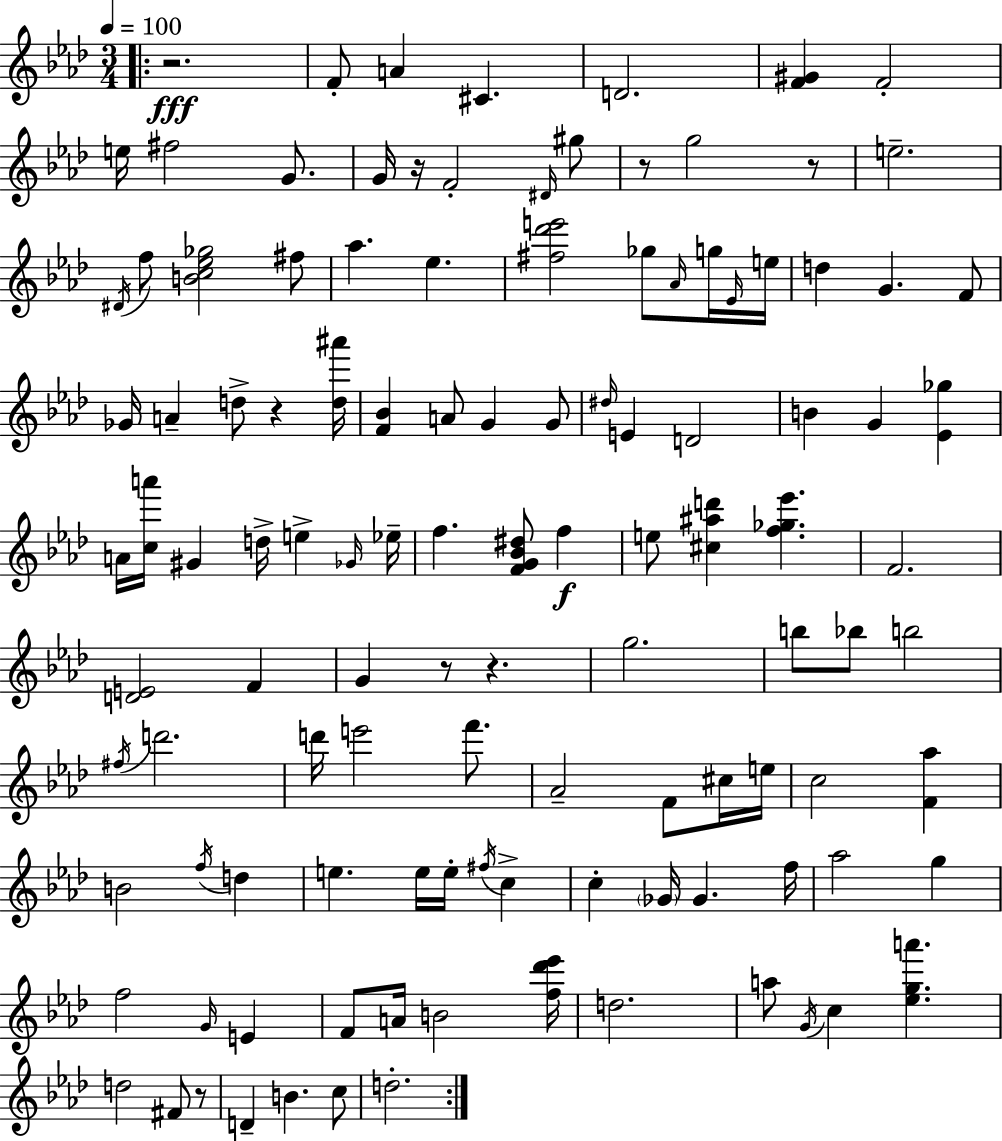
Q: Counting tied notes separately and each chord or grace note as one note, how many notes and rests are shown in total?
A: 116